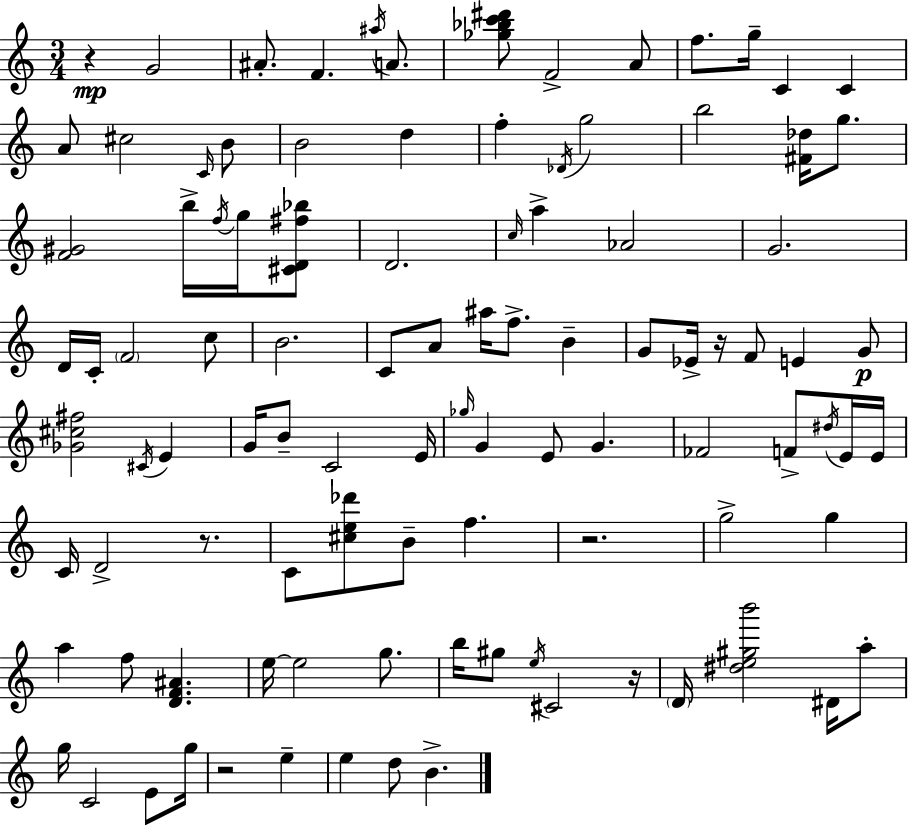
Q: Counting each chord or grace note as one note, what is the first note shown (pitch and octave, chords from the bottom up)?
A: G4